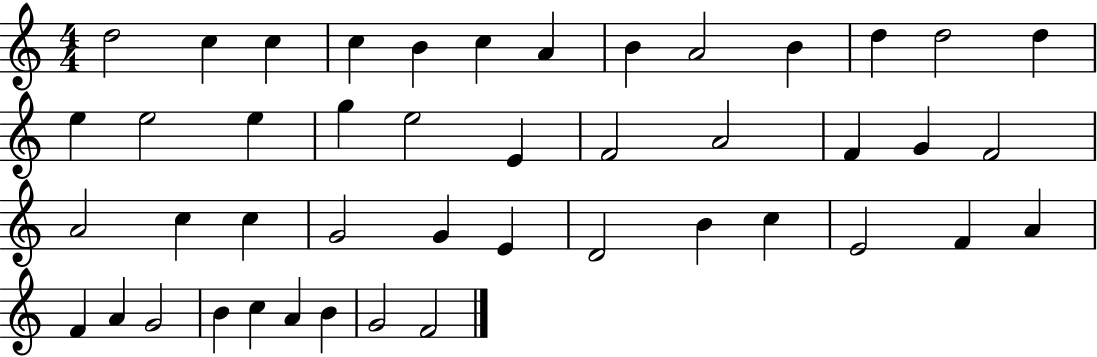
{
  \clef treble
  \numericTimeSignature
  \time 4/4
  \key c \major
  d''2 c''4 c''4 | c''4 b'4 c''4 a'4 | b'4 a'2 b'4 | d''4 d''2 d''4 | \break e''4 e''2 e''4 | g''4 e''2 e'4 | f'2 a'2 | f'4 g'4 f'2 | \break a'2 c''4 c''4 | g'2 g'4 e'4 | d'2 b'4 c''4 | e'2 f'4 a'4 | \break f'4 a'4 g'2 | b'4 c''4 a'4 b'4 | g'2 f'2 | \bar "|."
}